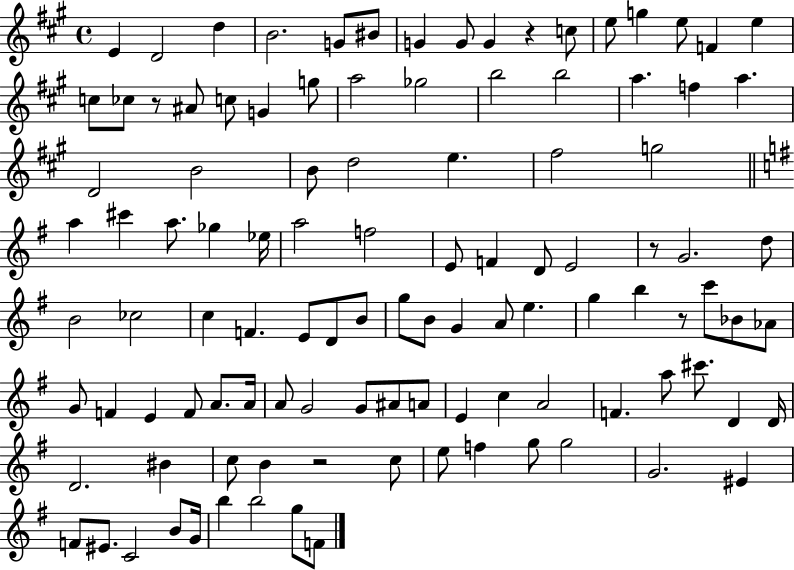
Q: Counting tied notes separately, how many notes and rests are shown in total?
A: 109